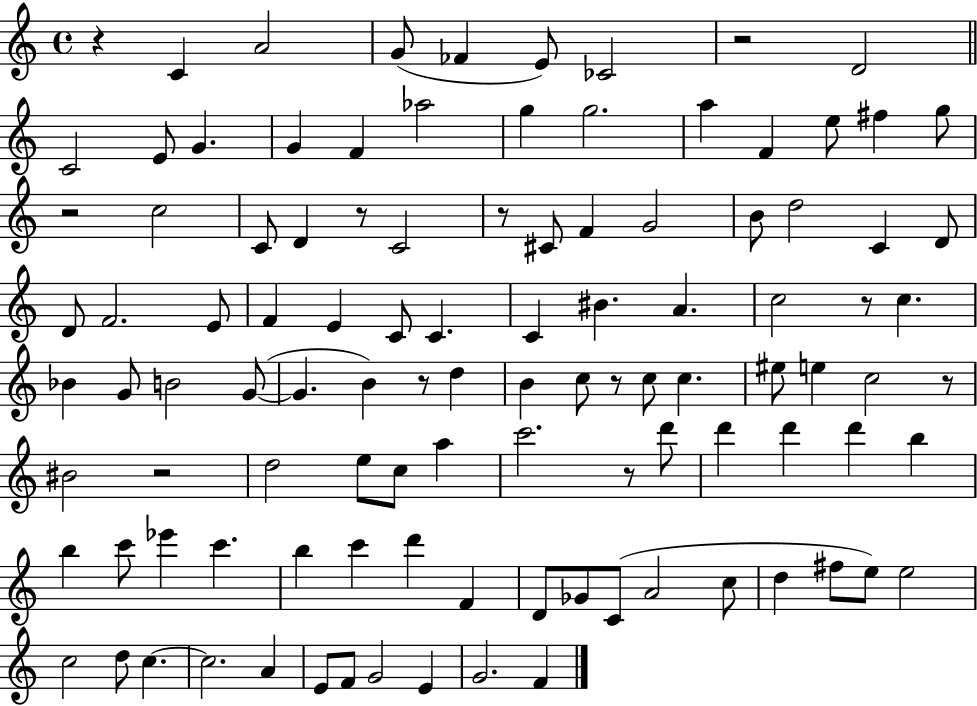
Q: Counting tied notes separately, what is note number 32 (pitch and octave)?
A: D4